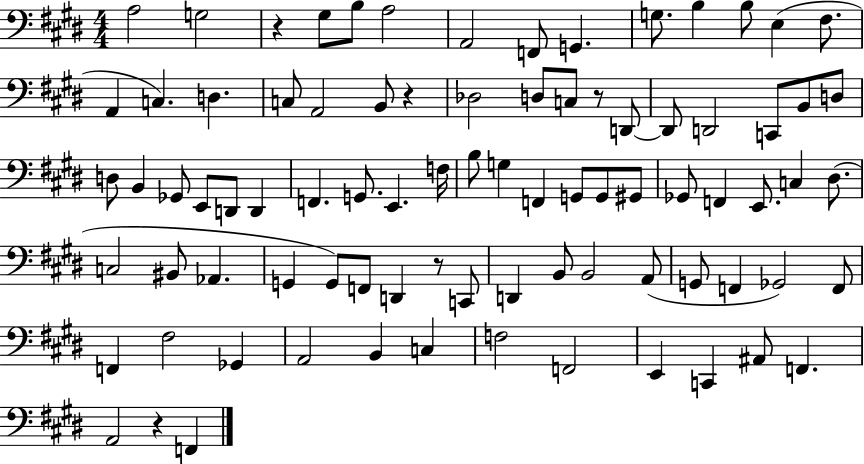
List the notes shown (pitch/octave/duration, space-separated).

A3/h G3/h R/q G#3/e B3/e A3/h A2/h F2/e G2/q. G3/e. B3/q B3/e E3/q F#3/e. A2/q C3/q. D3/q. C3/e A2/h B2/e R/q Db3/h D3/e C3/e R/e D2/e D2/e D2/h C2/e B2/e D3/e D3/e B2/q Gb2/e E2/e D2/e D2/q F2/q. G2/e. E2/q. F3/s B3/e G3/q F2/q G2/e G2/e G#2/e Gb2/e F2/q E2/e. C3/q D#3/e. C3/h B#2/e Ab2/q. G2/q G2/e F2/e D2/q R/e C2/e D2/q B2/e B2/h A2/e G2/e F2/q Gb2/h F2/e F2/q F#3/h Gb2/q A2/h B2/q C3/q F3/h F2/h E2/q C2/q A#2/e F2/q. A2/h R/q F2/q